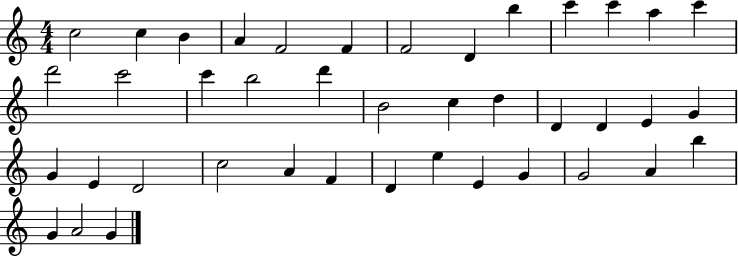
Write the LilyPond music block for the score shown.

{
  \clef treble
  \numericTimeSignature
  \time 4/4
  \key c \major
  c''2 c''4 b'4 | a'4 f'2 f'4 | f'2 d'4 b''4 | c'''4 c'''4 a''4 c'''4 | \break d'''2 c'''2 | c'''4 b''2 d'''4 | b'2 c''4 d''4 | d'4 d'4 e'4 g'4 | \break g'4 e'4 d'2 | c''2 a'4 f'4 | d'4 e''4 e'4 g'4 | g'2 a'4 b''4 | \break g'4 a'2 g'4 | \bar "|."
}